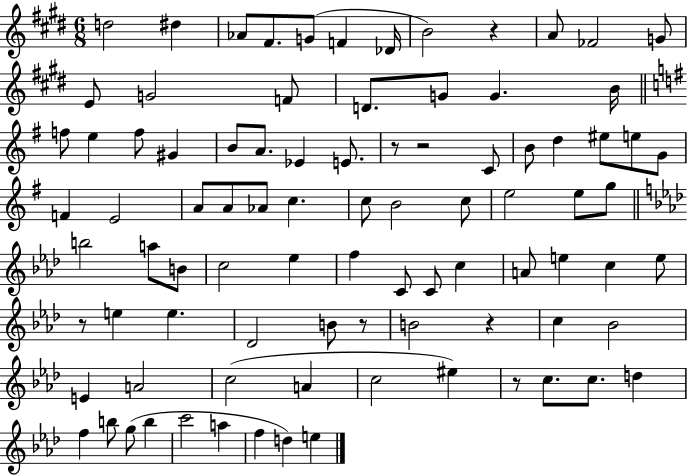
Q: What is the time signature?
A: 6/8